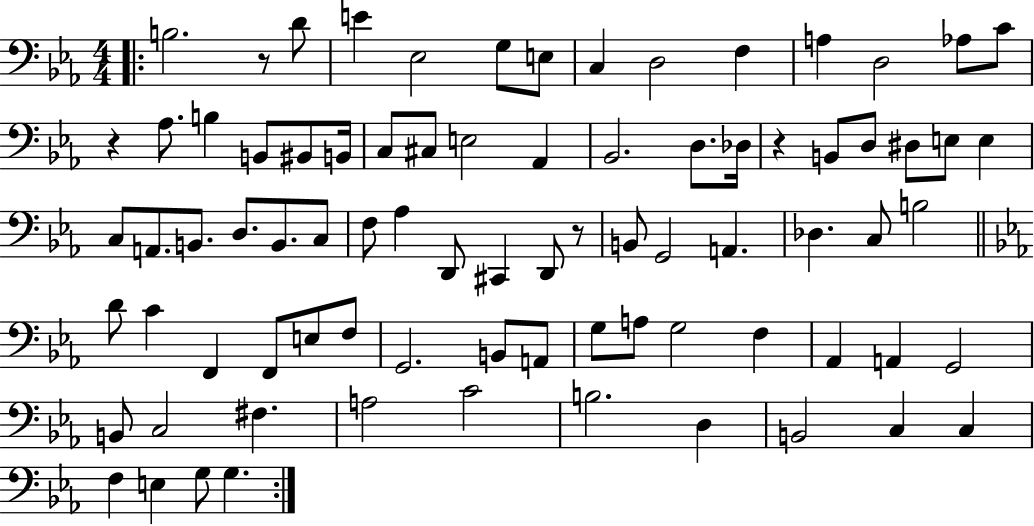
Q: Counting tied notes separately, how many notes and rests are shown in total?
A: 81